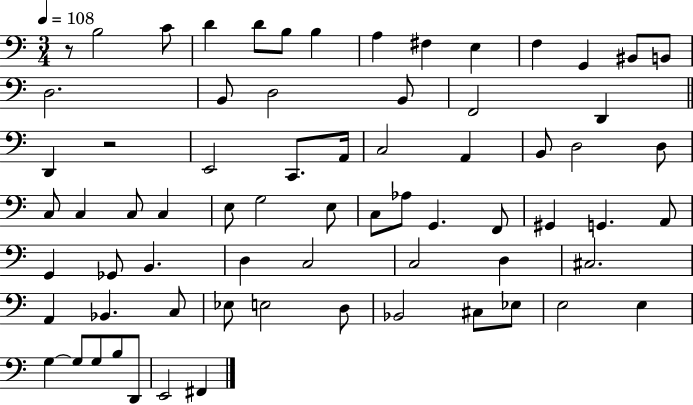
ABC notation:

X:1
T:
M:3/4
L:1/8
Q:1/4=108
K:C clef=bass
z B,4 C | D2 D B, B,2 | A,2 ^F,2 E,2 | F,2 G,,2 ^B,, =B,, |
D,6 | B,, D,4 B,, | F,,4 D,,2 ||
K:Am clef=bass
D,,2 z4 | E,,4 C,,3/2 A,,/2 | C,4 A,,2 | B,, D,4 D, |
C, C,2 C, C,2 | E, G,4 E, | C, _A, G,,3 F,, | ^G,,2 =G,,3 A,, |
G,,2 _G,, B,,3 | D,2 C,4 | C,4 D,2 | ^C,6 |
A,,2 _B,,3 C, | _E, =E,4 D, | _B,,4 ^C, _E, | E,4 E,2 |
G,2- G, G, B, D,, | E,,4 ^F,,2 |]